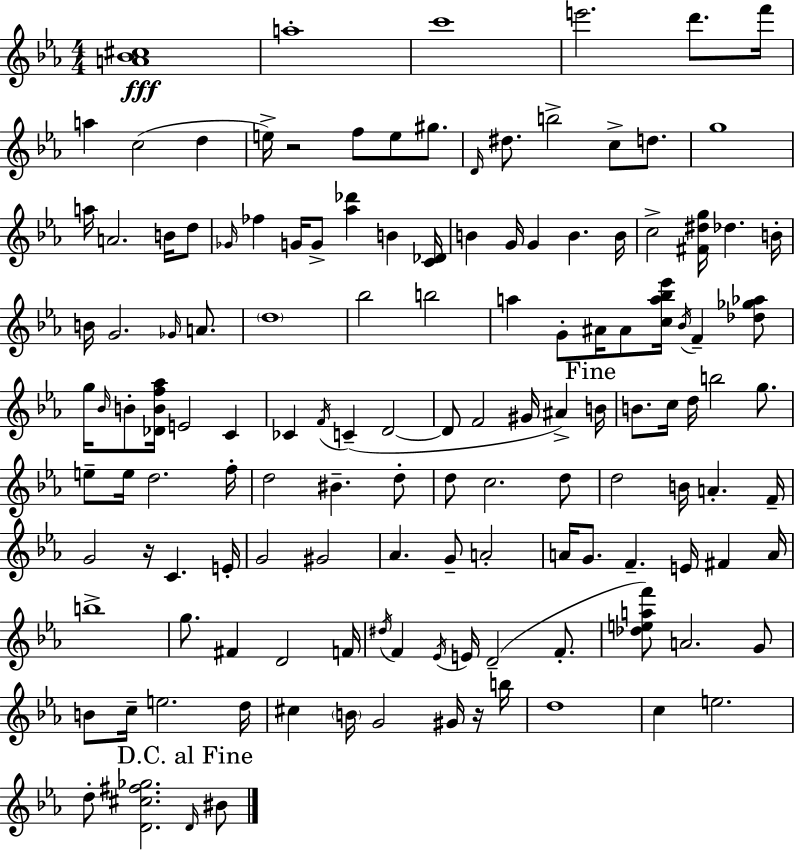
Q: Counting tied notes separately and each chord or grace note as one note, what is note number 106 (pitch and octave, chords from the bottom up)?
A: D4